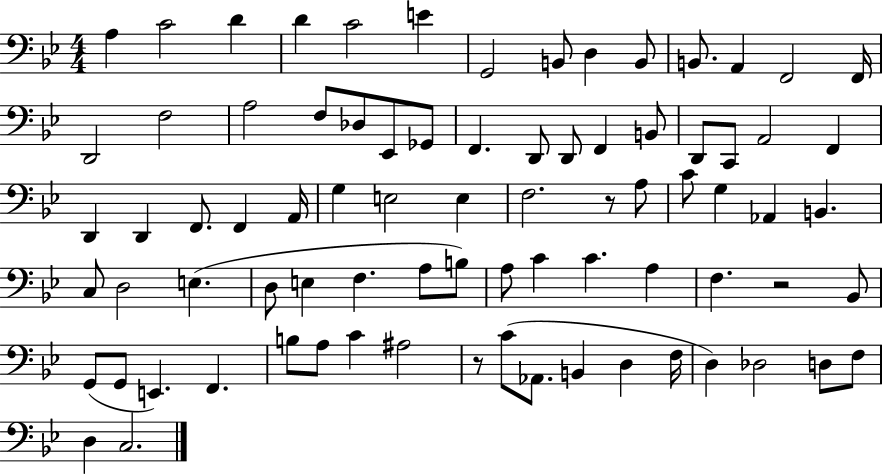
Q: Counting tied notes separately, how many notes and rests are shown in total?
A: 80